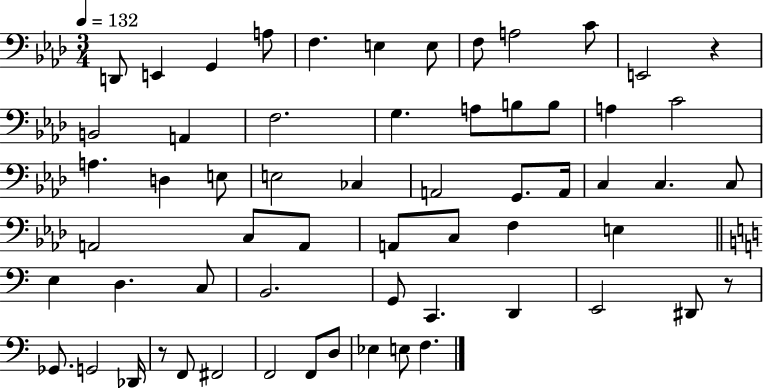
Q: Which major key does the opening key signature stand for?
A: Ab major